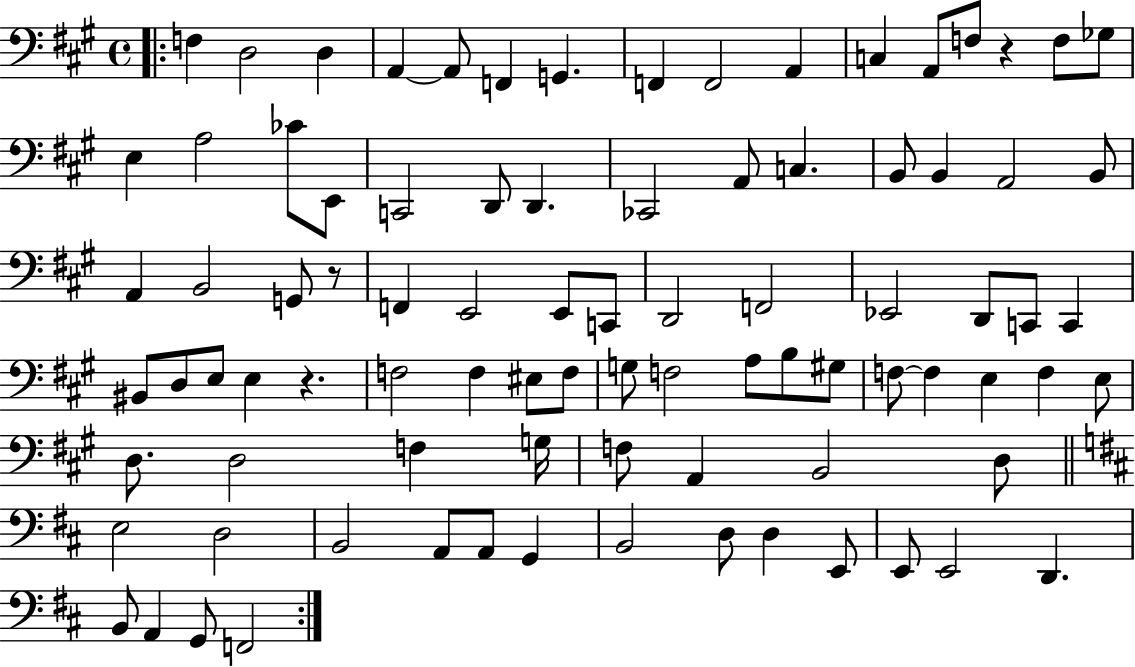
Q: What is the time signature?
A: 4/4